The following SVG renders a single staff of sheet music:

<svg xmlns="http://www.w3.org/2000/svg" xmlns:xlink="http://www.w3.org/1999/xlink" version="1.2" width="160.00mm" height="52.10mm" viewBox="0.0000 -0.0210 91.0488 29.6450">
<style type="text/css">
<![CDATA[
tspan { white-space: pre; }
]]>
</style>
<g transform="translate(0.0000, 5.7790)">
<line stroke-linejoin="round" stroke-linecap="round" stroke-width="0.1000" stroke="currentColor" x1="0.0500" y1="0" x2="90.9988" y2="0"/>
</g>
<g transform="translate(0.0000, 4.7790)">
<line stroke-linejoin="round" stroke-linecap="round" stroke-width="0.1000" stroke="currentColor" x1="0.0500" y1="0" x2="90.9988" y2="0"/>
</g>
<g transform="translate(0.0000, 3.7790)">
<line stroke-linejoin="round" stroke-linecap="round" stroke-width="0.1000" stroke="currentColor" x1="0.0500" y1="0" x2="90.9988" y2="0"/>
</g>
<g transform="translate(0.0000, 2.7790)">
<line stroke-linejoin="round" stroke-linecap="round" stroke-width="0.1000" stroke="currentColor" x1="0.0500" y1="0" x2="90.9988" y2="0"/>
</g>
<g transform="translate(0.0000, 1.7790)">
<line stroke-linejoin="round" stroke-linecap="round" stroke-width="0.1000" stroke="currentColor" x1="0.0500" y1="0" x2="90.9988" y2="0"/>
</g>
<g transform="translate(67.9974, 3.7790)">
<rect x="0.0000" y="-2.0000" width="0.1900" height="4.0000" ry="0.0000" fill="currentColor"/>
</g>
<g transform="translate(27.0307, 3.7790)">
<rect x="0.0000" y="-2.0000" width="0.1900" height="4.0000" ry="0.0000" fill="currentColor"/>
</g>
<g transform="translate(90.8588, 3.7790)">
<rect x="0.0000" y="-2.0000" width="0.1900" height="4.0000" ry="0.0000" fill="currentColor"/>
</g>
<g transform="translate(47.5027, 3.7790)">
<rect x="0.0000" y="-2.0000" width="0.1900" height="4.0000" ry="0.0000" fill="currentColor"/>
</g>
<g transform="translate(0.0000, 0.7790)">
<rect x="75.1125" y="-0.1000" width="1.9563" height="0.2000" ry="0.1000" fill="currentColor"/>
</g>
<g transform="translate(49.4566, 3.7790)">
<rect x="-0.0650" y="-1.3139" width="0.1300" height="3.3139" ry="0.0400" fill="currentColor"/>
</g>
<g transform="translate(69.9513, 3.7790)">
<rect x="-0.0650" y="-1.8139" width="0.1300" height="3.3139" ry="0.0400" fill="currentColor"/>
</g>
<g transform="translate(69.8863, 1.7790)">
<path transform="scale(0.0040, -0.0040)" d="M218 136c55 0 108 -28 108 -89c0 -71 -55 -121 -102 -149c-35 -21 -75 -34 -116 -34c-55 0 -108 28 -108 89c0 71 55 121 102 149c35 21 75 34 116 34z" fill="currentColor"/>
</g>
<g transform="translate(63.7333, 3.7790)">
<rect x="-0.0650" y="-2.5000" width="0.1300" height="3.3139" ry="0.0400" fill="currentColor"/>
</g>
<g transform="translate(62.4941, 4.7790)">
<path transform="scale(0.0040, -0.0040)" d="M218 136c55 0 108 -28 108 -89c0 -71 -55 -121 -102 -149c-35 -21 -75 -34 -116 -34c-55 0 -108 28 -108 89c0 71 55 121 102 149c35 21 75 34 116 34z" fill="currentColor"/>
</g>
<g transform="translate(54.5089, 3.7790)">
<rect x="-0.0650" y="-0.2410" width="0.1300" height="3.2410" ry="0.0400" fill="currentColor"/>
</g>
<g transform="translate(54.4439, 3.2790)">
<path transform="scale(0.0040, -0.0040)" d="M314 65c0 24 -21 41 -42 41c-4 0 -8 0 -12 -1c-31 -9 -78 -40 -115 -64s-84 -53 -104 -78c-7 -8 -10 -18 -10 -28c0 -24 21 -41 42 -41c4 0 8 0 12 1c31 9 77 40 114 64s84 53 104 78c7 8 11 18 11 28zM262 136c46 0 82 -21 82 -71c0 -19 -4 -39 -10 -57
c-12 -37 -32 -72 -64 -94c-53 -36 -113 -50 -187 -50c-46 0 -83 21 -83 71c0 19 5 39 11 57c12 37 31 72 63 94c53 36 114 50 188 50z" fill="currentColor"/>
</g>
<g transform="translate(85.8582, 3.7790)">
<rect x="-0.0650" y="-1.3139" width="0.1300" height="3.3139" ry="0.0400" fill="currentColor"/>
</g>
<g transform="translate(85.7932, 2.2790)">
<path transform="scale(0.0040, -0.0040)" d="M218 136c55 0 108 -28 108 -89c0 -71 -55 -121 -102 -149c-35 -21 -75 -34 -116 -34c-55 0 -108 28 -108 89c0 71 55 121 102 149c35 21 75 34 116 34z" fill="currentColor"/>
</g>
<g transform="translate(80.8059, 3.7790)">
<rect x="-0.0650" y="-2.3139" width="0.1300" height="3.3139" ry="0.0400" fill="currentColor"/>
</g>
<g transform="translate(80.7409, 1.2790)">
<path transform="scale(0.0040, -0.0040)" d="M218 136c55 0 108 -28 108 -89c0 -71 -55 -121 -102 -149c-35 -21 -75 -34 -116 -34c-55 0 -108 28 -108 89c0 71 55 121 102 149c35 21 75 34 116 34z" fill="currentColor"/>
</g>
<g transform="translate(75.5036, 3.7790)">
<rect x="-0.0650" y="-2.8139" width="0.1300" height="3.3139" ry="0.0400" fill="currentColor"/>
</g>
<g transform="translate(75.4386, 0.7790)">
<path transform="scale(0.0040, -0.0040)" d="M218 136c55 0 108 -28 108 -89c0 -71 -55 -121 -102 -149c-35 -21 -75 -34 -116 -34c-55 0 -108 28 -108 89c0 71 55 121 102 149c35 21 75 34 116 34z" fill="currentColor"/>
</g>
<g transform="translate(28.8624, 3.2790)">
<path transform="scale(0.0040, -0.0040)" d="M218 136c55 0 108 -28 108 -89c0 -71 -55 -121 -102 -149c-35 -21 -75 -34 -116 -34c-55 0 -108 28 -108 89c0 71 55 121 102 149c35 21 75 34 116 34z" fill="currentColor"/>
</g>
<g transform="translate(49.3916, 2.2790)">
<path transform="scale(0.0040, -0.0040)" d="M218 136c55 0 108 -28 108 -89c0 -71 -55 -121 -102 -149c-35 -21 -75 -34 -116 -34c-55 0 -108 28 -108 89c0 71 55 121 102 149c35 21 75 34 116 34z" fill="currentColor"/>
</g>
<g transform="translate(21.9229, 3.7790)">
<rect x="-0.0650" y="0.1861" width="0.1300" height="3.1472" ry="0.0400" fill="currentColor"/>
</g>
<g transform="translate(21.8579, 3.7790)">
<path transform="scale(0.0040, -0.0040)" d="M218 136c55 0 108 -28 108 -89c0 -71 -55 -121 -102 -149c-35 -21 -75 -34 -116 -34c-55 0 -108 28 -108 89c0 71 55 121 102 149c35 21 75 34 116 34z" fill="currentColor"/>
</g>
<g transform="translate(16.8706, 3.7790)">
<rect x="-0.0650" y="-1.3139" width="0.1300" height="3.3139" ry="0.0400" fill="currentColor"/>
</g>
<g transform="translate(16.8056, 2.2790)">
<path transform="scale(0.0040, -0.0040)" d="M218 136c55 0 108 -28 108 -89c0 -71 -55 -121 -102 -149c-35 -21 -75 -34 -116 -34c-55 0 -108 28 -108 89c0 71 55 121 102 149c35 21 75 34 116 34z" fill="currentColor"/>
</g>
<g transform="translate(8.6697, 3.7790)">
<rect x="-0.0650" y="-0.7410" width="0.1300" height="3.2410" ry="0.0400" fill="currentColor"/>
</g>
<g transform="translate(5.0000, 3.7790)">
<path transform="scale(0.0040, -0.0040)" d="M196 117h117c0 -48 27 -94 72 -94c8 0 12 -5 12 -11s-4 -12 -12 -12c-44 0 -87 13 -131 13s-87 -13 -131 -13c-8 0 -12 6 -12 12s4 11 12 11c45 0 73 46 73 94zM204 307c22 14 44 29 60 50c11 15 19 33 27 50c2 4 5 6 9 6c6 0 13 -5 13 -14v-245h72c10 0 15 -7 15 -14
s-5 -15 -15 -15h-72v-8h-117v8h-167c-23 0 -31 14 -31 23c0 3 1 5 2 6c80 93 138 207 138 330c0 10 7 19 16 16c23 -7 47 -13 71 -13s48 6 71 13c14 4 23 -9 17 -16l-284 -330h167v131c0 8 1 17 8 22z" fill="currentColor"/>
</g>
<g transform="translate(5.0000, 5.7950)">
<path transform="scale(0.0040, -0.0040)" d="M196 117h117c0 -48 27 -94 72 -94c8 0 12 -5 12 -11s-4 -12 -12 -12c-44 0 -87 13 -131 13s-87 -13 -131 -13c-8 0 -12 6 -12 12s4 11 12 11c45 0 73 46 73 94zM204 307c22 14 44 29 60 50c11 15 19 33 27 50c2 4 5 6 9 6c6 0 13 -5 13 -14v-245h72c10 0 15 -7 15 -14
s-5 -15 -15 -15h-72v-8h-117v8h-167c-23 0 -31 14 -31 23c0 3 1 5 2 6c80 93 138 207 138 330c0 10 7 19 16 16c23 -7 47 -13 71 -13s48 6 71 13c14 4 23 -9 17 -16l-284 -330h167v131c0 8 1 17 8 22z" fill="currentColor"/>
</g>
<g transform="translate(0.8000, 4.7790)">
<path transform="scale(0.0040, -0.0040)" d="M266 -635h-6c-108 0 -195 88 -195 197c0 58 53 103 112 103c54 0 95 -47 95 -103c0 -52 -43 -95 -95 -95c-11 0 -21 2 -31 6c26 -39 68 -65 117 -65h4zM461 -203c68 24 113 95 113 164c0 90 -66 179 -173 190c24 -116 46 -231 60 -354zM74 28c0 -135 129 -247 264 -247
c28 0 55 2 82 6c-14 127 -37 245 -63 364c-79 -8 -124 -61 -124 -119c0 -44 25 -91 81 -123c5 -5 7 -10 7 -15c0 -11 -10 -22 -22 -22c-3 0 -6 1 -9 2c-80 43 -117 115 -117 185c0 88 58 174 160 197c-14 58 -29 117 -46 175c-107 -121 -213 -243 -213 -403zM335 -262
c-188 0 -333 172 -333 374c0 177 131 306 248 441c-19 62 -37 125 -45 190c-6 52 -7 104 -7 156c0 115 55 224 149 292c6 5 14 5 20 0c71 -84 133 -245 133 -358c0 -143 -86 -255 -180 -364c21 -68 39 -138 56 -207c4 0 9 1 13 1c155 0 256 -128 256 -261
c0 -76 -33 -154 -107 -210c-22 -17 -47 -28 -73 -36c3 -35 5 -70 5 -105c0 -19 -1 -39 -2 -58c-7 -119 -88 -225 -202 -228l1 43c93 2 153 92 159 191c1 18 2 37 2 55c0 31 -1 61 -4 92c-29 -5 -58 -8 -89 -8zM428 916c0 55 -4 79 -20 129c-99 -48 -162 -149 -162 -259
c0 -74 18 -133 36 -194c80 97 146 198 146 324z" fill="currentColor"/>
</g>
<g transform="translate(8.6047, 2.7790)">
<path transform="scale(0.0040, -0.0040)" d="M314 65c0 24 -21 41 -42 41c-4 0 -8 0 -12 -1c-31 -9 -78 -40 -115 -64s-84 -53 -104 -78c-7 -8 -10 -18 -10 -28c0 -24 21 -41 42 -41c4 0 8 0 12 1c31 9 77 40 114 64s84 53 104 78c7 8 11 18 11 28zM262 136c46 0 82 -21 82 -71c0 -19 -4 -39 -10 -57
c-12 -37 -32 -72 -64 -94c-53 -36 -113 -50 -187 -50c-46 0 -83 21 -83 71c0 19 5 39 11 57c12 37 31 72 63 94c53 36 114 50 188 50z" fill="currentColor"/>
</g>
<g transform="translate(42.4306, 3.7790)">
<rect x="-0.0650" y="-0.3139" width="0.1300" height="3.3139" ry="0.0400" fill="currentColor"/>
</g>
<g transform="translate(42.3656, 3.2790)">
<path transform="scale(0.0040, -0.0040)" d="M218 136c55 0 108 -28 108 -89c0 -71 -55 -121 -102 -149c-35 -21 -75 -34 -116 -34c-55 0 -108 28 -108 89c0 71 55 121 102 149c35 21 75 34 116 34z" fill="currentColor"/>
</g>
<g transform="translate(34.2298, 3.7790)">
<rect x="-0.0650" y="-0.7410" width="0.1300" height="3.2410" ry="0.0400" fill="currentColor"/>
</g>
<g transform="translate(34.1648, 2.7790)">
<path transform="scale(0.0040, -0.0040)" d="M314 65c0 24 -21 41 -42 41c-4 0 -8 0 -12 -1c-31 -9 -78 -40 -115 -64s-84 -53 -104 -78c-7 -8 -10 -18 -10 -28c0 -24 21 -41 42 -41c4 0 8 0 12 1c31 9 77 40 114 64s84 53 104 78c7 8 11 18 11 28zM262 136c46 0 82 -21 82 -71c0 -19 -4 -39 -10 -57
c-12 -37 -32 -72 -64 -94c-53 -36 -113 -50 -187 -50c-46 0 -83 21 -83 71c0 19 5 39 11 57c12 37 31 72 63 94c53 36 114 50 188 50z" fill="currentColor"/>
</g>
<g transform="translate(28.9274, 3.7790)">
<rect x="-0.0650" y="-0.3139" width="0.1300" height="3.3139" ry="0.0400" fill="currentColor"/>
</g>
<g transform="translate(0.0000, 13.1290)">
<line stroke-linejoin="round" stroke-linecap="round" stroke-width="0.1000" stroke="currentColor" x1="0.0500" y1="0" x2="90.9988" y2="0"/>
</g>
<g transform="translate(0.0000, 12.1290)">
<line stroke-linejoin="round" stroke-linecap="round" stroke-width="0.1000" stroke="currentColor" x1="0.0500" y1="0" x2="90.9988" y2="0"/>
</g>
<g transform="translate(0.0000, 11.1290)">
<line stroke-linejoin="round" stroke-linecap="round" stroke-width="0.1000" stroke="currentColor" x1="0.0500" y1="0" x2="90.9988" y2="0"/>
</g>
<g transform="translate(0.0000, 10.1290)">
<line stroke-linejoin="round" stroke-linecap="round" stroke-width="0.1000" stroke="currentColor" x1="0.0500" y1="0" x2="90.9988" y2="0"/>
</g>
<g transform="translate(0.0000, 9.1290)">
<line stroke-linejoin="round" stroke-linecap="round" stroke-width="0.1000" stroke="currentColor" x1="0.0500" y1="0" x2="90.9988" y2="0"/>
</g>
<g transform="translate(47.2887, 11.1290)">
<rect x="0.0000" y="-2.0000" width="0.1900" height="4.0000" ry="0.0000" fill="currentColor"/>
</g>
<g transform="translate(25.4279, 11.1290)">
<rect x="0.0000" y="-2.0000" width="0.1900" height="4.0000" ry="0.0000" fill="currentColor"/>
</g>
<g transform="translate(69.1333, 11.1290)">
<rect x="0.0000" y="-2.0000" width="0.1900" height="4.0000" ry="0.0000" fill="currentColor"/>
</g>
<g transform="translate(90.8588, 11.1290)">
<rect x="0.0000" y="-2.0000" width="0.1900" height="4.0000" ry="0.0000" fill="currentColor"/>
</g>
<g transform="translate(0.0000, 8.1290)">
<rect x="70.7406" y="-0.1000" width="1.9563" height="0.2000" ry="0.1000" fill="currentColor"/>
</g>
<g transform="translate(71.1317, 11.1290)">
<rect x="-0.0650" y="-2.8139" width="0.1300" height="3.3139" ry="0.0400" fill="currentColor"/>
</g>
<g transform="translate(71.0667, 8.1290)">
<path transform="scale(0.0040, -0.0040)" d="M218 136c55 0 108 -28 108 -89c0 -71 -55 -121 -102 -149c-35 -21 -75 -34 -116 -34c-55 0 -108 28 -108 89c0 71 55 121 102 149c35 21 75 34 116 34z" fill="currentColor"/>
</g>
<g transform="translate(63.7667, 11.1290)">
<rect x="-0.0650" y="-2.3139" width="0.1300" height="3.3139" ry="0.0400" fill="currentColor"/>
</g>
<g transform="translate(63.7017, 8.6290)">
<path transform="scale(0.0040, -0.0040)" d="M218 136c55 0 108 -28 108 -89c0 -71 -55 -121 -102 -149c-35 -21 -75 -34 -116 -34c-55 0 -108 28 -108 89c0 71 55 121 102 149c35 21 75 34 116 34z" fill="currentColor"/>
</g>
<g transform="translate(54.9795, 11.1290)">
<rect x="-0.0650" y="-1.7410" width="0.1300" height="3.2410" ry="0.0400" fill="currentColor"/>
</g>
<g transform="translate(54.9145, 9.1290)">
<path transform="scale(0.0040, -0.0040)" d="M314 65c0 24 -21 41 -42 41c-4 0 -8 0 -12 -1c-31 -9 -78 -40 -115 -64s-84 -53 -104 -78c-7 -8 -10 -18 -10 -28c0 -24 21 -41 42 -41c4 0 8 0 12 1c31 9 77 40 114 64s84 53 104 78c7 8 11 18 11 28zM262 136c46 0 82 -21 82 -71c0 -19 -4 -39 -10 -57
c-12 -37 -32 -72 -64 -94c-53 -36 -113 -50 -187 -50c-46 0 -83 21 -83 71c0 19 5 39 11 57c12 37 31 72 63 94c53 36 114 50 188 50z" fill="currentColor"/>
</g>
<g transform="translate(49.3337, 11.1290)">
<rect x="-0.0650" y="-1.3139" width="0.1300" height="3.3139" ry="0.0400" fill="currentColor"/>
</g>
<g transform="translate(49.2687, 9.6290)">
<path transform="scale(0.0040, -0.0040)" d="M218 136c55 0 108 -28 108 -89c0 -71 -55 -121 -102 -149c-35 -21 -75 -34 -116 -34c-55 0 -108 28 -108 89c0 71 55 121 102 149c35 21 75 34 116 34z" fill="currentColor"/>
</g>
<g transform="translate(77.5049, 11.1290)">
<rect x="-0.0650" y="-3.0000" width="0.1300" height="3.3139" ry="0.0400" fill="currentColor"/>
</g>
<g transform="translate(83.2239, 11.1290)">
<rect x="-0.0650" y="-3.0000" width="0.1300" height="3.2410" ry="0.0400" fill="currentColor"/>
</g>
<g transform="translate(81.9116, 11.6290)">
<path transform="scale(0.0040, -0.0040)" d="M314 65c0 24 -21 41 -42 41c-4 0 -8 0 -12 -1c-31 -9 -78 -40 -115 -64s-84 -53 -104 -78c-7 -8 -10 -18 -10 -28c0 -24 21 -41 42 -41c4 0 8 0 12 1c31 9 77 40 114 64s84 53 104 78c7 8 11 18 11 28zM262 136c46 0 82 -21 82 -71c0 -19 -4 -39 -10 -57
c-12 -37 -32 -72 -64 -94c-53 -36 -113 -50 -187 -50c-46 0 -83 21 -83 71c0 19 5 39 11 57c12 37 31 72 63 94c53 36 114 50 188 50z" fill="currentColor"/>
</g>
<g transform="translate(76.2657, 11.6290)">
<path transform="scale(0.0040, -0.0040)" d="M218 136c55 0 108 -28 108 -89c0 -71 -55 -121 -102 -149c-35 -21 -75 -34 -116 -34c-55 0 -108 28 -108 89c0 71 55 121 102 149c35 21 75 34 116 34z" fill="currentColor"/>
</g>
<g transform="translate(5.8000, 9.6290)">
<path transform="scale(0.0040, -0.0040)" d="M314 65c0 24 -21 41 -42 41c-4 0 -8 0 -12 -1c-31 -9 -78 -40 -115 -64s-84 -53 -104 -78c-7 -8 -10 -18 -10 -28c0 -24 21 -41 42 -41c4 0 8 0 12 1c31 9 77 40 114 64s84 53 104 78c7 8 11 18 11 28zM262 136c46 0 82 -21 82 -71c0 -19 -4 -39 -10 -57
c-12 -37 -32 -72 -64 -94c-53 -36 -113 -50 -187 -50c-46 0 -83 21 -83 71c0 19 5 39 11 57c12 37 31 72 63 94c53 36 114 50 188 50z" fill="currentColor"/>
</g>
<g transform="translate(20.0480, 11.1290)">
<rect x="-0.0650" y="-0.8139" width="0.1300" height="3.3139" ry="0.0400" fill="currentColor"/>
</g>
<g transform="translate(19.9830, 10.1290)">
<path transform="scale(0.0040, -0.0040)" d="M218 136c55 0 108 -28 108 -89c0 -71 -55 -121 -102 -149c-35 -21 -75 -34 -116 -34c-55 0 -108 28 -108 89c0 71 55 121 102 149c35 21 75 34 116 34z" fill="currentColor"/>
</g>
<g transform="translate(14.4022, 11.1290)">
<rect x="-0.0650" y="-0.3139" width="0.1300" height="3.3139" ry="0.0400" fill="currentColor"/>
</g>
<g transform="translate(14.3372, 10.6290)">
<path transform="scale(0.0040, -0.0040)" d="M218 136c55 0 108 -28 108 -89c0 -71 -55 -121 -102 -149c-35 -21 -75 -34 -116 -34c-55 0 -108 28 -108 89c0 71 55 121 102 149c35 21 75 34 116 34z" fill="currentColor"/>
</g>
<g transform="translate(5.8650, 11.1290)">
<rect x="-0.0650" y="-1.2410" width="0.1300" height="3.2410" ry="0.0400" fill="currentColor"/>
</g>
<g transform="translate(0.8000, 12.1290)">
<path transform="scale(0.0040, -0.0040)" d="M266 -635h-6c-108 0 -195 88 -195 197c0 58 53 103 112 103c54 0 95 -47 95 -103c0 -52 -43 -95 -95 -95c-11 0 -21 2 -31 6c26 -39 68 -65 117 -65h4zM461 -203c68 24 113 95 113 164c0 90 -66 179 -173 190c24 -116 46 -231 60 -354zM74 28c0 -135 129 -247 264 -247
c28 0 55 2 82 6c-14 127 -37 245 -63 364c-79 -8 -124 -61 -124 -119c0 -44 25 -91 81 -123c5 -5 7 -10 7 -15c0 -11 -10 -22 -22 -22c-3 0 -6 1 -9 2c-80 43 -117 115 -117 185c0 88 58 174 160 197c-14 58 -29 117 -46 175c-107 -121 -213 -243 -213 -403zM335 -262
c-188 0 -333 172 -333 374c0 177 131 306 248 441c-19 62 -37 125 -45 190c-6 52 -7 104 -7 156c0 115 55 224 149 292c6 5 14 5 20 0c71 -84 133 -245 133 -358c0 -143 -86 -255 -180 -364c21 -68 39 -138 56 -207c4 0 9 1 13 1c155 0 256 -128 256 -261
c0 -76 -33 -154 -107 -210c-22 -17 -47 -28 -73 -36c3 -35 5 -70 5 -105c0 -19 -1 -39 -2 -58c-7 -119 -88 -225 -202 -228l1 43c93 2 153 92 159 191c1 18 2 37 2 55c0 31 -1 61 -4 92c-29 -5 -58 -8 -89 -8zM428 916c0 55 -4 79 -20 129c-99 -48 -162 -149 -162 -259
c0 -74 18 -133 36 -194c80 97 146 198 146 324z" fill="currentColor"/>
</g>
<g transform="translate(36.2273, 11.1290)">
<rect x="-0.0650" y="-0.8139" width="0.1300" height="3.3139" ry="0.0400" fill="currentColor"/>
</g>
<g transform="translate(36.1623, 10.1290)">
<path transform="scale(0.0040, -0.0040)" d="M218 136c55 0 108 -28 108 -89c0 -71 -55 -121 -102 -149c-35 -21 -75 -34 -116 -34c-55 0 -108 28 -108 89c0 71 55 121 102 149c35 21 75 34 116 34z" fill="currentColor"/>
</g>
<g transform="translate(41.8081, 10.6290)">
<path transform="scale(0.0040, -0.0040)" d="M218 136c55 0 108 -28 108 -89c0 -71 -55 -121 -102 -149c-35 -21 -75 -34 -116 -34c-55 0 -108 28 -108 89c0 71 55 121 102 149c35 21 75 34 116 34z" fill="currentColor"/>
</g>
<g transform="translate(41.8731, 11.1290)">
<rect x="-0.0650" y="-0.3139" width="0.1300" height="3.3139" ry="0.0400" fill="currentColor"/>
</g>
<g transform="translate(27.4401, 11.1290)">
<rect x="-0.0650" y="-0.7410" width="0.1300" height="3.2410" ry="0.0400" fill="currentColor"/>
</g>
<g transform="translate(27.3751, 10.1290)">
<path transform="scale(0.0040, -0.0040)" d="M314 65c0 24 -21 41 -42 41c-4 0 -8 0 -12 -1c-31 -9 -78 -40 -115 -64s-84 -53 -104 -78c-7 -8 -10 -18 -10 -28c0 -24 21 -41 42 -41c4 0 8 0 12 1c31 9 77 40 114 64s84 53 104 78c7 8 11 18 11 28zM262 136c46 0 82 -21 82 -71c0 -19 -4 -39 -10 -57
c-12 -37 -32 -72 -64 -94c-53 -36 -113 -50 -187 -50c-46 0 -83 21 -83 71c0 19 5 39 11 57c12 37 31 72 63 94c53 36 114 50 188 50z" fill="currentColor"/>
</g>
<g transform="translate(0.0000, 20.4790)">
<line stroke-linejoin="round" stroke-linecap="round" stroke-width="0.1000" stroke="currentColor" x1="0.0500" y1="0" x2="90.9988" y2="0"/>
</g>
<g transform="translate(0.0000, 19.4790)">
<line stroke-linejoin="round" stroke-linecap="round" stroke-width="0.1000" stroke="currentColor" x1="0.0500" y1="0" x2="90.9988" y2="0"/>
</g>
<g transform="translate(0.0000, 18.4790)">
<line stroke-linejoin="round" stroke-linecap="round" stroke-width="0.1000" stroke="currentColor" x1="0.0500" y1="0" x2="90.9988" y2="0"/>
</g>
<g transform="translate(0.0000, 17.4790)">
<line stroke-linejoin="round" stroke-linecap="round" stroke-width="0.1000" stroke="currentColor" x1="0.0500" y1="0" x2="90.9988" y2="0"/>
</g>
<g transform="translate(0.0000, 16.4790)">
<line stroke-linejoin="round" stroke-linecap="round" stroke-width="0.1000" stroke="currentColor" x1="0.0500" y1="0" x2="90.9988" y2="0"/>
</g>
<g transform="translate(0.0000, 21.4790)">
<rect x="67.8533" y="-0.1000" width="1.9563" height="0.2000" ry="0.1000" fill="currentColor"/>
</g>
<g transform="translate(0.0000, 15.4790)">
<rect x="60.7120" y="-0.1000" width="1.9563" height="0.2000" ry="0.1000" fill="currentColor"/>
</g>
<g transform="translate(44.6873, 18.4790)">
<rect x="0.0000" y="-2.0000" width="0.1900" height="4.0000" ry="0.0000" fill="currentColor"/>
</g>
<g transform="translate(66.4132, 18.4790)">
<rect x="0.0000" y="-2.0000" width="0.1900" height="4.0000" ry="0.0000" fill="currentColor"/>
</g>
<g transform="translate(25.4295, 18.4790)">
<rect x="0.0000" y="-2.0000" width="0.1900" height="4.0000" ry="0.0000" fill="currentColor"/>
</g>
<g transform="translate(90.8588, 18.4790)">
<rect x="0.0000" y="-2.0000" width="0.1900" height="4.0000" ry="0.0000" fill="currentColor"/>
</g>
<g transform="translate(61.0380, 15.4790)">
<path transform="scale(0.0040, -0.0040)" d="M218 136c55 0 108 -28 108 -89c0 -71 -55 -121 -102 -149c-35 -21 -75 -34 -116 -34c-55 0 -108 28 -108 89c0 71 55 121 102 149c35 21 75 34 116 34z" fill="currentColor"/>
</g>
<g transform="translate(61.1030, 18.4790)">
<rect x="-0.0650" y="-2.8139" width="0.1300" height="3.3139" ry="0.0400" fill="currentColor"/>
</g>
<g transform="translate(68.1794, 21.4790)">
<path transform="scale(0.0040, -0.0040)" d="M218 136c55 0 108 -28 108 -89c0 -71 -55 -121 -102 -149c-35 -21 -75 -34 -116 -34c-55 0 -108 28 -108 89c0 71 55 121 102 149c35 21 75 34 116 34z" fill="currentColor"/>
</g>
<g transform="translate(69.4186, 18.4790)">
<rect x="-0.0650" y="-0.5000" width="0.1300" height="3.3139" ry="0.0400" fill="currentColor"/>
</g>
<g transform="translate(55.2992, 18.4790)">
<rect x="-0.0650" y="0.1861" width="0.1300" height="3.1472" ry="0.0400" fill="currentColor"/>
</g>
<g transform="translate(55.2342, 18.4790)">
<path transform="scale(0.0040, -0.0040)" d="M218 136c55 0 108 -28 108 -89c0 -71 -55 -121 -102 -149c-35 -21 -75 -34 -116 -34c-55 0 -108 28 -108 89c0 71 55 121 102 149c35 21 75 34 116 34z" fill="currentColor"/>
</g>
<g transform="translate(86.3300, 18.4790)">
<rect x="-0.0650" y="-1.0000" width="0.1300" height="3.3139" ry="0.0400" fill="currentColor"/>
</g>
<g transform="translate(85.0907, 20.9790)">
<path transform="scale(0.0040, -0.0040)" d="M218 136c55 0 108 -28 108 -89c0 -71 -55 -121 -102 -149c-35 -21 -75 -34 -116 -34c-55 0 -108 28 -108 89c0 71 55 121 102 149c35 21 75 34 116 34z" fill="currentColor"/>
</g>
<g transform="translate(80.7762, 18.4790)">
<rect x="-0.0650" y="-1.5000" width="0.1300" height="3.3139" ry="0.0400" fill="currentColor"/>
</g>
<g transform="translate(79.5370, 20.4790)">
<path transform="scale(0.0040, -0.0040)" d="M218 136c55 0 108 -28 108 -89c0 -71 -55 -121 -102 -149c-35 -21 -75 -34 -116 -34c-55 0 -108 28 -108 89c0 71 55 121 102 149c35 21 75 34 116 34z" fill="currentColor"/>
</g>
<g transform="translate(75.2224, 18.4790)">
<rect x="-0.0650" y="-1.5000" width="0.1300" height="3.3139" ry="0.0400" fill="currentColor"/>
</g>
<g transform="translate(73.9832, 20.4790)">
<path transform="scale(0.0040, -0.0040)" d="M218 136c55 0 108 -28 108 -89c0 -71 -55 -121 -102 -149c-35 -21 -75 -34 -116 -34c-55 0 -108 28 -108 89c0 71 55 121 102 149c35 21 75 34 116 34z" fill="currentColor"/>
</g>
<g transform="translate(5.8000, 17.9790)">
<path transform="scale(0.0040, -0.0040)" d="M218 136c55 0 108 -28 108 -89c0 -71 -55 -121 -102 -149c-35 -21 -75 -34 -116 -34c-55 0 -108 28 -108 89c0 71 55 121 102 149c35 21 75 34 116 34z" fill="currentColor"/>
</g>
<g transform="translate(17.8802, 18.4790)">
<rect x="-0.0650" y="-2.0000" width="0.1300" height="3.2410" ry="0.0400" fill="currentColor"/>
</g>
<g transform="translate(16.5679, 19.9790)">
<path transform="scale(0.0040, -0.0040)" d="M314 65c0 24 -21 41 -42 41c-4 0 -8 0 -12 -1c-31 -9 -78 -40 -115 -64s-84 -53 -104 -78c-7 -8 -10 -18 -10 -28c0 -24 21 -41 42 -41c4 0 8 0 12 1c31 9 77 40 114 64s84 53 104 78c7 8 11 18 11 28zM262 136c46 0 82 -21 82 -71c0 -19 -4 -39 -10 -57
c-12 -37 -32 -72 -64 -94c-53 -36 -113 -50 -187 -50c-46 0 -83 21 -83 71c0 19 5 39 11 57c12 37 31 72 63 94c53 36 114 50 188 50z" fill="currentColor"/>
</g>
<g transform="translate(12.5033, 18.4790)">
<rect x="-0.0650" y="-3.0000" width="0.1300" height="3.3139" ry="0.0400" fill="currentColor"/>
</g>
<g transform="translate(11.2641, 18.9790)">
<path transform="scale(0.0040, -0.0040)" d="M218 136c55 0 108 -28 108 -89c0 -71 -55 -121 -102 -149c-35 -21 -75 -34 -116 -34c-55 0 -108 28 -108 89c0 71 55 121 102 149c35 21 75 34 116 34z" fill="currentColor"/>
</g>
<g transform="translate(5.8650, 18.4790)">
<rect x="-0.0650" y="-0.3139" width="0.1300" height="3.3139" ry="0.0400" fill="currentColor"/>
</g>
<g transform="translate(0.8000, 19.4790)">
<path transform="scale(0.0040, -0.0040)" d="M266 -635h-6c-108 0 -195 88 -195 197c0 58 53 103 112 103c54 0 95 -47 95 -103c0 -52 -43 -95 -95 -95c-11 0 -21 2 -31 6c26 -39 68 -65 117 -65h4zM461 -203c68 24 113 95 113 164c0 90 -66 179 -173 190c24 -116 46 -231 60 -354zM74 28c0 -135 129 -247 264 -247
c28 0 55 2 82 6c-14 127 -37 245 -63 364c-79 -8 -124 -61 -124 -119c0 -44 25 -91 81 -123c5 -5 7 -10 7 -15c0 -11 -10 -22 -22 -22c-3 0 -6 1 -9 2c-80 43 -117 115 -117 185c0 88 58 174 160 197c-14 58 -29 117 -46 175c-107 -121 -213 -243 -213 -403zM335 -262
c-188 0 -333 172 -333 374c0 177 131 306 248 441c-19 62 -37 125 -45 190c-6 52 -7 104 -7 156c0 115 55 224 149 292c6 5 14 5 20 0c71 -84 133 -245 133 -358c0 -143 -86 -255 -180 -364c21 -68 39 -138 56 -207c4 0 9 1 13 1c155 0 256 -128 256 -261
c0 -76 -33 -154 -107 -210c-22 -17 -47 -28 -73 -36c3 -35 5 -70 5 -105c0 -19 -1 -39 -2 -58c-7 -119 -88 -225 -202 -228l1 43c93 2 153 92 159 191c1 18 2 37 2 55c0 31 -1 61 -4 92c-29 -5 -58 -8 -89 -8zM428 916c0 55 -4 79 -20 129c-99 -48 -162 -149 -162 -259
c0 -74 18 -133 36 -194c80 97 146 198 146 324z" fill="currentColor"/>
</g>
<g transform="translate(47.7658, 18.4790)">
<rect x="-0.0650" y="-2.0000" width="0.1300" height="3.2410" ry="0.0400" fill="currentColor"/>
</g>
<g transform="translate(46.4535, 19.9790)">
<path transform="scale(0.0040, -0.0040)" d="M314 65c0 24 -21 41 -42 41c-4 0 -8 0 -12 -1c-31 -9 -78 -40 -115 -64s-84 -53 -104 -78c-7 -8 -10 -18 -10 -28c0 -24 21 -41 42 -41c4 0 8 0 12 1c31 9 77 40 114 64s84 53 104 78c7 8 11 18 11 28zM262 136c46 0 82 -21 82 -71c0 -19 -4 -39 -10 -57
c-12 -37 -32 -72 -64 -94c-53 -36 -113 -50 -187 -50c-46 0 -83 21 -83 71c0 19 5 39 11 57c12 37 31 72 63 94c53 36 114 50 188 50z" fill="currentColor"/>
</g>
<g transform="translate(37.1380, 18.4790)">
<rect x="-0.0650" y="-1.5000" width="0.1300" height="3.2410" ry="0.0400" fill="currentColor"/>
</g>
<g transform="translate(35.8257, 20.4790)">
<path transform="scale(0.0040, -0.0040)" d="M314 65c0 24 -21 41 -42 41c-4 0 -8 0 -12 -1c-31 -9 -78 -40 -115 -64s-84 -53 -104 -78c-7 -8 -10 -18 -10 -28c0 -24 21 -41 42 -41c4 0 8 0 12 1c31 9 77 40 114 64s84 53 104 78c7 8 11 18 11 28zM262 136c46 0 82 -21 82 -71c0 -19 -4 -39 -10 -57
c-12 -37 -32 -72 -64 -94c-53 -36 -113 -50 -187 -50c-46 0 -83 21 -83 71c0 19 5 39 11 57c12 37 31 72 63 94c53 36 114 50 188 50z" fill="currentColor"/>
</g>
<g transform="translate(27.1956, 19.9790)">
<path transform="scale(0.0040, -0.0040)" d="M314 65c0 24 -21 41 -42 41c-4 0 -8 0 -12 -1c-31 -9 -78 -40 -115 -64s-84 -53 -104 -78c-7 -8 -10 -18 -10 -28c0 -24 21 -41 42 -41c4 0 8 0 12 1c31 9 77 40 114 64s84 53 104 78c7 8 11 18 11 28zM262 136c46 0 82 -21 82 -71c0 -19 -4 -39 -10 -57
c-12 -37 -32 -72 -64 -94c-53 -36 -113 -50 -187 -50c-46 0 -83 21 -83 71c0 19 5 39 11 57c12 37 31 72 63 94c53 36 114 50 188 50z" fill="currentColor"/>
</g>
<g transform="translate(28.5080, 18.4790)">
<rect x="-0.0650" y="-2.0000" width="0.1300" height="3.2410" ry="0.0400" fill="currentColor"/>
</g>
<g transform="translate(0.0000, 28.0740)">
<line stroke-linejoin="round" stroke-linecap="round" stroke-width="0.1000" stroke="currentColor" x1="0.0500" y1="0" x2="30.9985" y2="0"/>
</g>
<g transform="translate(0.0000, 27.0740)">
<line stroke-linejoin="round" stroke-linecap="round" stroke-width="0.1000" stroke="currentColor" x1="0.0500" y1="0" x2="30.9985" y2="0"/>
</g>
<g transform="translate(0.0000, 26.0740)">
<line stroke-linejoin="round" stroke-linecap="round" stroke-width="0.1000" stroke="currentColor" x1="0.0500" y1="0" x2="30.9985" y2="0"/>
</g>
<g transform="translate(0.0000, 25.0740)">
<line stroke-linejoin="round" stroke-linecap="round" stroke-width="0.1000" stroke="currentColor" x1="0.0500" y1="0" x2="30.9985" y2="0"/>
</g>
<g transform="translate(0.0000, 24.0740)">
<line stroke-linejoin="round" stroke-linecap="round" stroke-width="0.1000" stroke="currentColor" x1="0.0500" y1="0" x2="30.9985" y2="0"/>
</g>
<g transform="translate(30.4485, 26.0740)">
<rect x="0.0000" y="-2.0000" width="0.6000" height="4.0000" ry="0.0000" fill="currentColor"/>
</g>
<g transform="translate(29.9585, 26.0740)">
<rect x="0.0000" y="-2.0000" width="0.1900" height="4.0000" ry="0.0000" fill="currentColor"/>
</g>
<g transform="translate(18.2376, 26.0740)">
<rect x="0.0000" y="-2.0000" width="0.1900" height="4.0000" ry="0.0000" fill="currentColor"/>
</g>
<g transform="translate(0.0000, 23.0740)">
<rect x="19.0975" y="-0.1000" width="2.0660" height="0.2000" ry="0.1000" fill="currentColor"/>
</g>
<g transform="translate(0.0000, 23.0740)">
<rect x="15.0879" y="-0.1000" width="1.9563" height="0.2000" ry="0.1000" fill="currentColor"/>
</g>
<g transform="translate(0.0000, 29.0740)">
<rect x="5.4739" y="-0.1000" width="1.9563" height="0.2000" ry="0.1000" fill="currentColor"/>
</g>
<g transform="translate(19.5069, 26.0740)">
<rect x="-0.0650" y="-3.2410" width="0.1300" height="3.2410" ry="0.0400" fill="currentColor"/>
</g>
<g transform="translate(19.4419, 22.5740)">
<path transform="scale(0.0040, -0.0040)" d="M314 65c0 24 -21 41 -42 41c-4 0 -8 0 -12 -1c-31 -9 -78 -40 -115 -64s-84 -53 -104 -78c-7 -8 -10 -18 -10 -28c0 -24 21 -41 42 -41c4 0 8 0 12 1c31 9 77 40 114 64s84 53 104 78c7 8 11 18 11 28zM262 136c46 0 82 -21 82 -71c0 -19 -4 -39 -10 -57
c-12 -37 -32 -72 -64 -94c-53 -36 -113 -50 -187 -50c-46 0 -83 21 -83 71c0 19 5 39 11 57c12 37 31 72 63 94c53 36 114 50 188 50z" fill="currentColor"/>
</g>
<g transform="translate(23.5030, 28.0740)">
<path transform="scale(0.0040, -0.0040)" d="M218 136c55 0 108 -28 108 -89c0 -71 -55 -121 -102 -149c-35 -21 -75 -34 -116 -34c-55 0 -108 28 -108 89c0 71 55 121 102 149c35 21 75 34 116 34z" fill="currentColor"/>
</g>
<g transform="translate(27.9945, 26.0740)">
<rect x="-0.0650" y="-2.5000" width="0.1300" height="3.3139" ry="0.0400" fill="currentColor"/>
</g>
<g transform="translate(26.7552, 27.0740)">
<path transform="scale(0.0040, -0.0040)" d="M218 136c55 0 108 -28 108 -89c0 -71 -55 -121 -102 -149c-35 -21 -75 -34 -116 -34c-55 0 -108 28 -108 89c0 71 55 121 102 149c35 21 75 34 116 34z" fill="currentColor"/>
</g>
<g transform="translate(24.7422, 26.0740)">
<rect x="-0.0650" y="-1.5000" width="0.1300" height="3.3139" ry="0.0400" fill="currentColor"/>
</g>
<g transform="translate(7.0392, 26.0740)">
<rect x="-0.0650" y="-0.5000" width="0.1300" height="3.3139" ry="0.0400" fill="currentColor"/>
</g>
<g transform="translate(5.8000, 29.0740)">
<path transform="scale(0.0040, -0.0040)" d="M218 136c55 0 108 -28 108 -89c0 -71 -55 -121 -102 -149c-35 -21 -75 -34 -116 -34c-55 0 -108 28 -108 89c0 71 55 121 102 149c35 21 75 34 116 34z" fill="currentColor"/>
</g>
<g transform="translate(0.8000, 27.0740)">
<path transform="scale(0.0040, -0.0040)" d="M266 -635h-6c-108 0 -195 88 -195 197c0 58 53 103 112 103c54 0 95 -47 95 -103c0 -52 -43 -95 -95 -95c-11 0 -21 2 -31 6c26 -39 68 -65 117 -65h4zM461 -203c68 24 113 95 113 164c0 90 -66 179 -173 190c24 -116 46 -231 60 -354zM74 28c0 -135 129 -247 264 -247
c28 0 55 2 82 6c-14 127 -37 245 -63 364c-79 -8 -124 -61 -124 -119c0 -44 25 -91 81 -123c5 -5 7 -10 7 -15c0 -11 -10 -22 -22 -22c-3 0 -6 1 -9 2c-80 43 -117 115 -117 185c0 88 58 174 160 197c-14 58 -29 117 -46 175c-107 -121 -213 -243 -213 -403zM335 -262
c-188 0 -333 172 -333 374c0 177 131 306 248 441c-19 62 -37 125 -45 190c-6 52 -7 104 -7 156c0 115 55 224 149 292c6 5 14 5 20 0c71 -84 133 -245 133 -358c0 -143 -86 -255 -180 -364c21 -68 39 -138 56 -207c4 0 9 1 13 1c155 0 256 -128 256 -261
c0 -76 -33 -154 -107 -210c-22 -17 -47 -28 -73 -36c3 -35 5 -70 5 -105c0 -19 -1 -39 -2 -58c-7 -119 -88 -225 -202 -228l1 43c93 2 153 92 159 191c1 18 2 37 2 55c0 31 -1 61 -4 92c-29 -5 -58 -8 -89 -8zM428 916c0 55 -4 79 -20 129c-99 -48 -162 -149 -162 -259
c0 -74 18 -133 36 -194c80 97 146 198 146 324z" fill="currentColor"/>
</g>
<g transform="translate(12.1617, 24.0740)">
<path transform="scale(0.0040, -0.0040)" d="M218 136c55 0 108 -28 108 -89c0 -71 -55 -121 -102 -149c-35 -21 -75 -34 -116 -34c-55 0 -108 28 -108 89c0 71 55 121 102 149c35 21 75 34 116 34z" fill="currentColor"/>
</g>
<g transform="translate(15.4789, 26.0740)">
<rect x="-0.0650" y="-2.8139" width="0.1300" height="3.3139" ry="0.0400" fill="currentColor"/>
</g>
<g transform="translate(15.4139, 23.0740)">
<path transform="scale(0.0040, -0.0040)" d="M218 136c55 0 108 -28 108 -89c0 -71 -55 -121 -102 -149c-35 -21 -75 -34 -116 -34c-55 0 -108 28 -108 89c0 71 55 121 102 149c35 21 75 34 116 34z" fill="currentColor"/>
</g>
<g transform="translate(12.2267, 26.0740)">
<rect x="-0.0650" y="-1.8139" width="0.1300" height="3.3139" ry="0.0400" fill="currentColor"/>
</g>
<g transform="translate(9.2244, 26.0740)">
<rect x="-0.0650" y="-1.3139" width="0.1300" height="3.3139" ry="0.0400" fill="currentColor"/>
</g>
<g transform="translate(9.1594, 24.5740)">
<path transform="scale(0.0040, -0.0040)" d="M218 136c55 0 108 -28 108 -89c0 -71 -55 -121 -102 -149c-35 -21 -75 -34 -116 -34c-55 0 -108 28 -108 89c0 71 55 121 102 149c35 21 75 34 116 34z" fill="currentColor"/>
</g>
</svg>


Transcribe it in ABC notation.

X:1
T:
M:4/4
L:1/8
K:C
d4 e2 B2 | c2 d4 c2 | e2 c4 G2 | f2 a2 g2 e2 |
e4 c2 d2 | d4 d2 c2 | e2 f4 g2 | a2 A2 A4 |
c2 A2 F4 | F4 E4 | F4 B2 a2 | C2 E2 E2 D2 |
C2 e2 f2 a2 | b4 E2 G2 |]